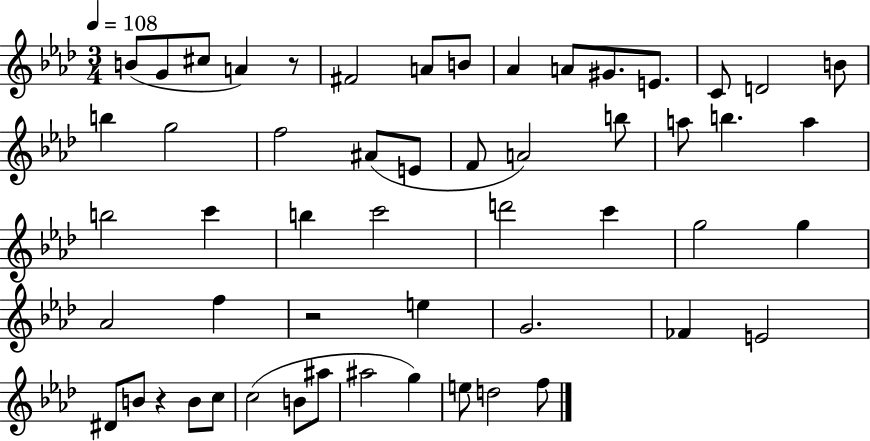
B4/e G4/e C#5/e A4/q R/e F#4/h A4/e B4/e Ab4/q A4/e G#4/e. E4/e. C4/e D4/h B4/e B5/q G5/h F5/h A#4/e E4/e F4/e A4/h B5/e A5/e B5/q. A5/q B5/h C6/q B5/q C6/h D6/h C6/q G5/h G5/q Ab4/h F5/q R/h E5/q G4/h. Fb4/q E4/h D#4/e B4/e R/q B4/e C5/e C5/h B4/e A#5/e A#5/h G5/q E5/e D5/h F5/e